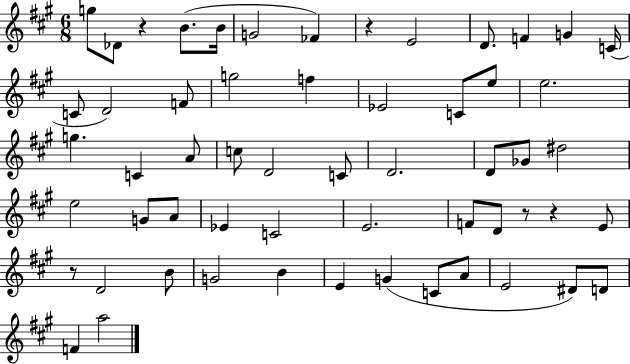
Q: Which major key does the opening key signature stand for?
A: A major